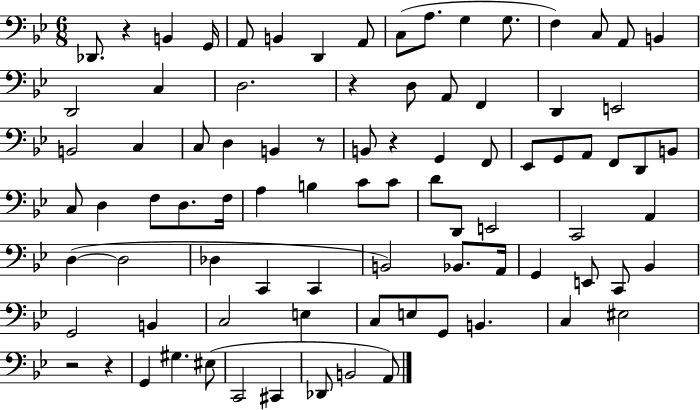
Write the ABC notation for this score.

X:1
T:
M:6/8
L:1/8
K:Bb clef=bass
_D,,3/2 z2 =B,,2 G,,/2 | A,, =B,,2 D,,2 A,, | (C, A,3/2 G,2 G,3/2 | F,2) C, A,, =B,,2 |
D,,4 C,2 | D,6 | z2 D, A,, F,,2 | D,,2 =E,,4 |
=B,,4 C,2 | C, D,2 =B,,2 z | =B,, z2 G,,2 F,, | E,, G,, A,, F,, D,, =B,, |
C, D,2 F, D,3/2 F,/2 | A,2 =B,2 C C | D D,, =E,,4 | C,,4 A,,2 |
(D,2- D,4 | _D,2 C,,2 C,,2 | =B,,4) _B,,3/2 A,,/2 | G,,2 =E,, C,, B,,2 |
G,,4 =B,,2 | C,4 =E,2 | C, =E, G,, =B,,3 | C,2 ^E,4 |
z4 z2 | G,,2 ^G,3 (^E, | C,,4 ^C,,2 | _D,, =B,,4 A,,) |]